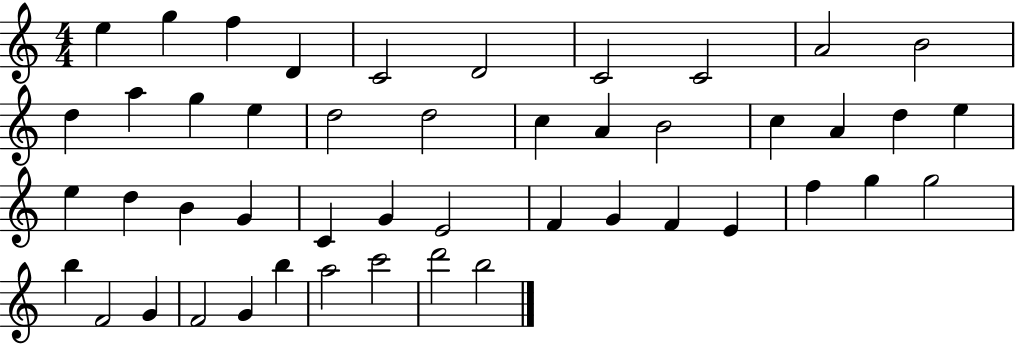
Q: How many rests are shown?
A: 0